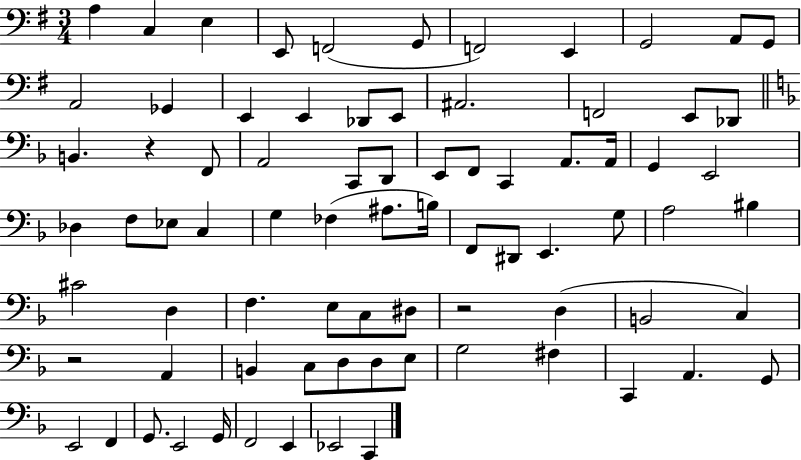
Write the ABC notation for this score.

X:1
T:
M:3/4
L:1/8
K:G clef=bass
A,2 C,2 E,2 | E,, (=F,,4 G,, | =F,,4) E,,2 | G,,4 A,, G,, |
A,,4 _G,,2 | E,,2 E,,2 _D,, E,, | ^A,,6 | =F,,4 E,, _D,, ||
K:Dm clef=bass
=B,,3 z2 F,, | A,,4 C,, D,, | E,, F,, C,,2 A,,3/2 A,,/2 | G,,2 E,,4 |
_D,2 F, _E, C,2 | G,2 (_F,2 ^A,3/2 =B,/2) | F,, ^D,, E,,3 G, | A,4 ^B,2 |
^C4 D,2 | F,3 E, C, ^D, | z4 (D,2 | =B,,4 C,2) |
z4 A,,2 | =B,,2 C, D, D, E, | G,4 ^F,2 | C,,2 A,,3 G,, |
E,,4 F,,2 | G,,3/2 E,,4 G,,/2 | F,,4 E,,2 | _E,,4 C,,2 |]